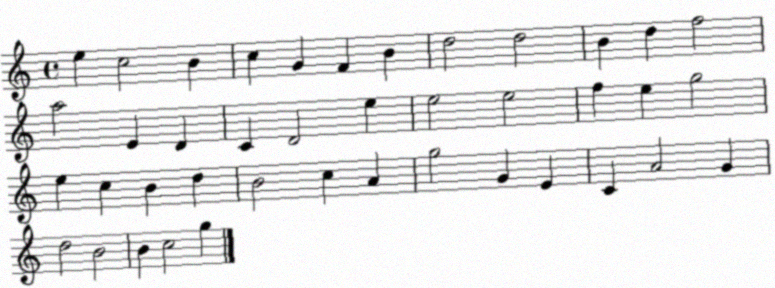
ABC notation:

X:1
T:
M:C
L:1/8
K:C
e2 c4 B2 | c2 G2 F2 B2 | d4 d4 | B2 d2 f4 |
a4 E2 D2 | C2 D4 e2 | e4 e4 | f2 e2 g4 |
e2 c2 B2 d2 | B4 c2 A2 | g4 G2 E2 | C2 A4 G2 |
d4 B4 | B2 c4 g2 |]